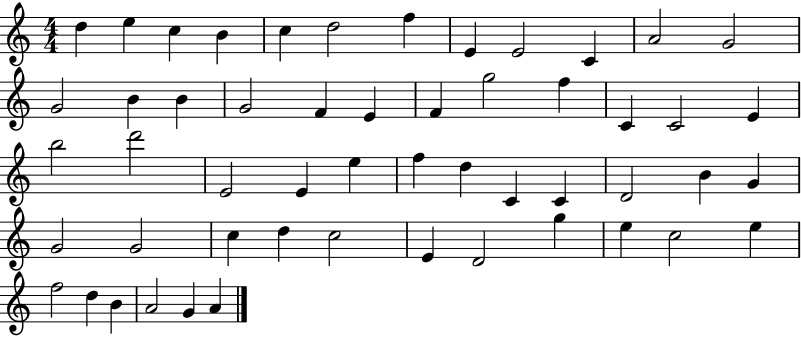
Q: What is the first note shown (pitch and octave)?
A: D5